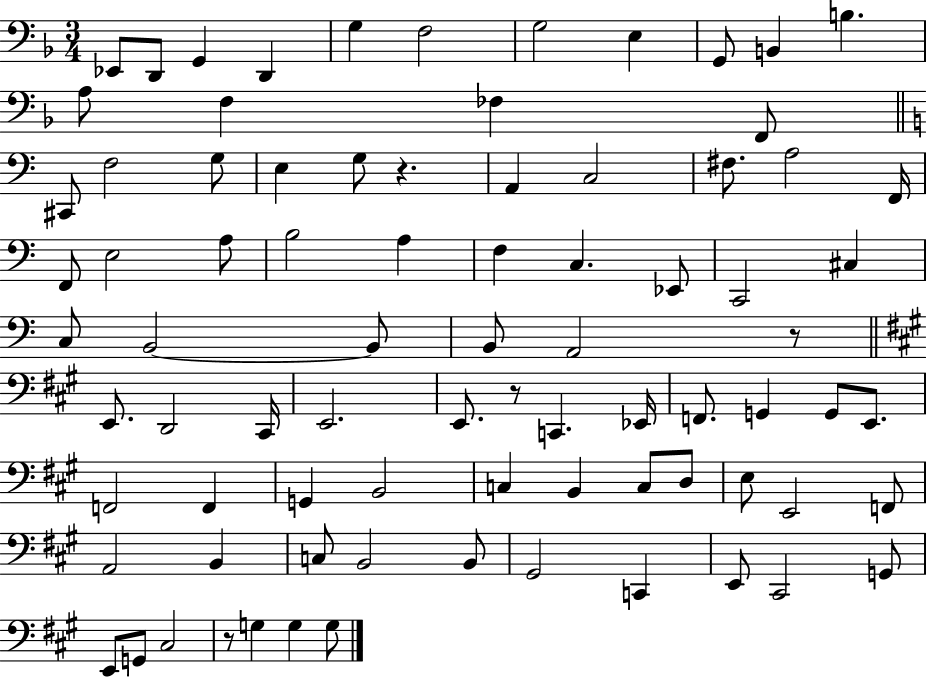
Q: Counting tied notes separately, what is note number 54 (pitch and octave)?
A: G2